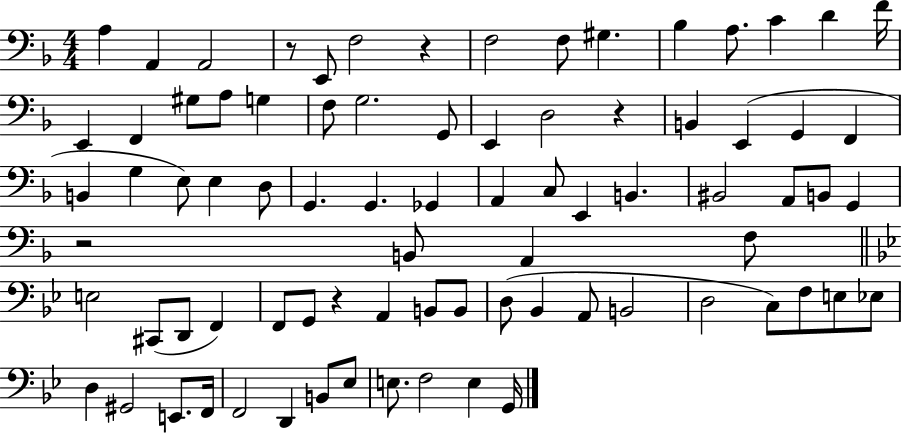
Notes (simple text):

A3/q A2/q A2/h R/e E2/e F3/h R/q F3/h F3/e G#3/q. Bb3/q A3/e. C4/q D4/q F4/s E2/q F2/q G#3/e A3/e G3/q F3/e G3/h. G2/e E2/q D3/h R/q B2/q E2/q G2/q F2/q B2/q G3/q E3/e E3/q D3/e G2/q. G2/q. Gb2/q A2/q C3/e E2/q B2/q. B#2/h A2/e B2/e G2/q R/h B2/e A2/q F3/e E3/h C#2/e D2/e F2/q F2/e G2/e R/q A2/q B2/e B2/e D3/e Bb2/q A2/e B2/h D3/h C3/e F3/e E3/e Eb3/e D3/q G#2/h E2/e. F2/s F2/h D2/q B2/e Eb3/e E3/e. F3/h E3/q G2/s